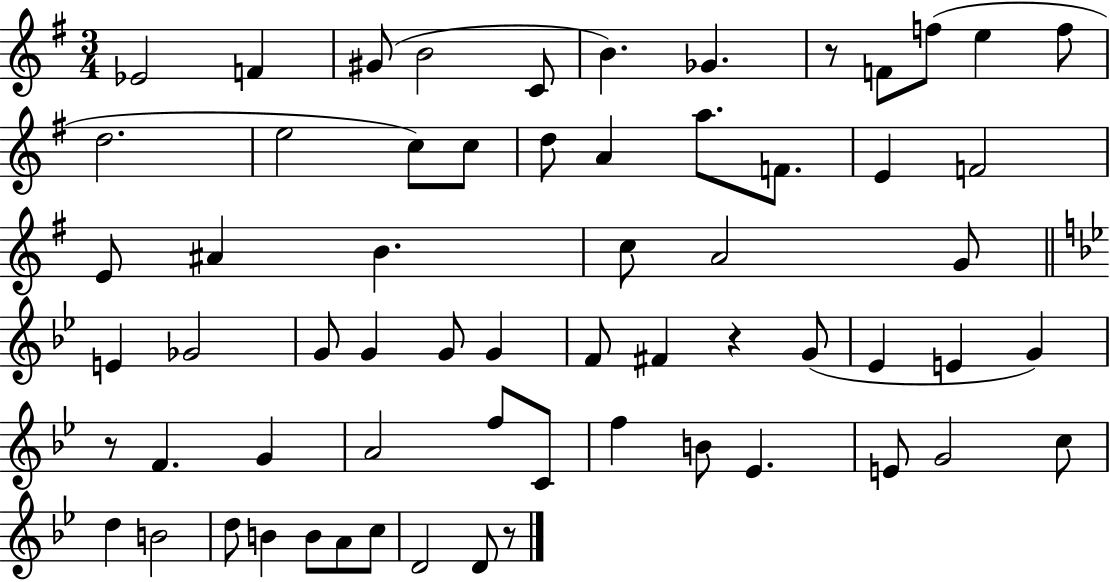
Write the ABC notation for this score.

X:1
T:
M:3/4
L:1/8
K:G
_E4 =F2 | (^G B4 C | B3) _G3 | z =F (=f e2 =f |
d6 | e4 c) c | d A2 a3/2 =F3/2 | E2 =F4 |
E ^A2 B3 | c A4 G ||
K:Gm
=E2 _G4 | G G2 G G2 | F ^F2 z2 (G | E2 =E2 G2) |
z F3 G2 | A4 f C | f2 =B E3 | =E G4 c |
d2 =B4 | d =B2 =B A c | D4 D z |]